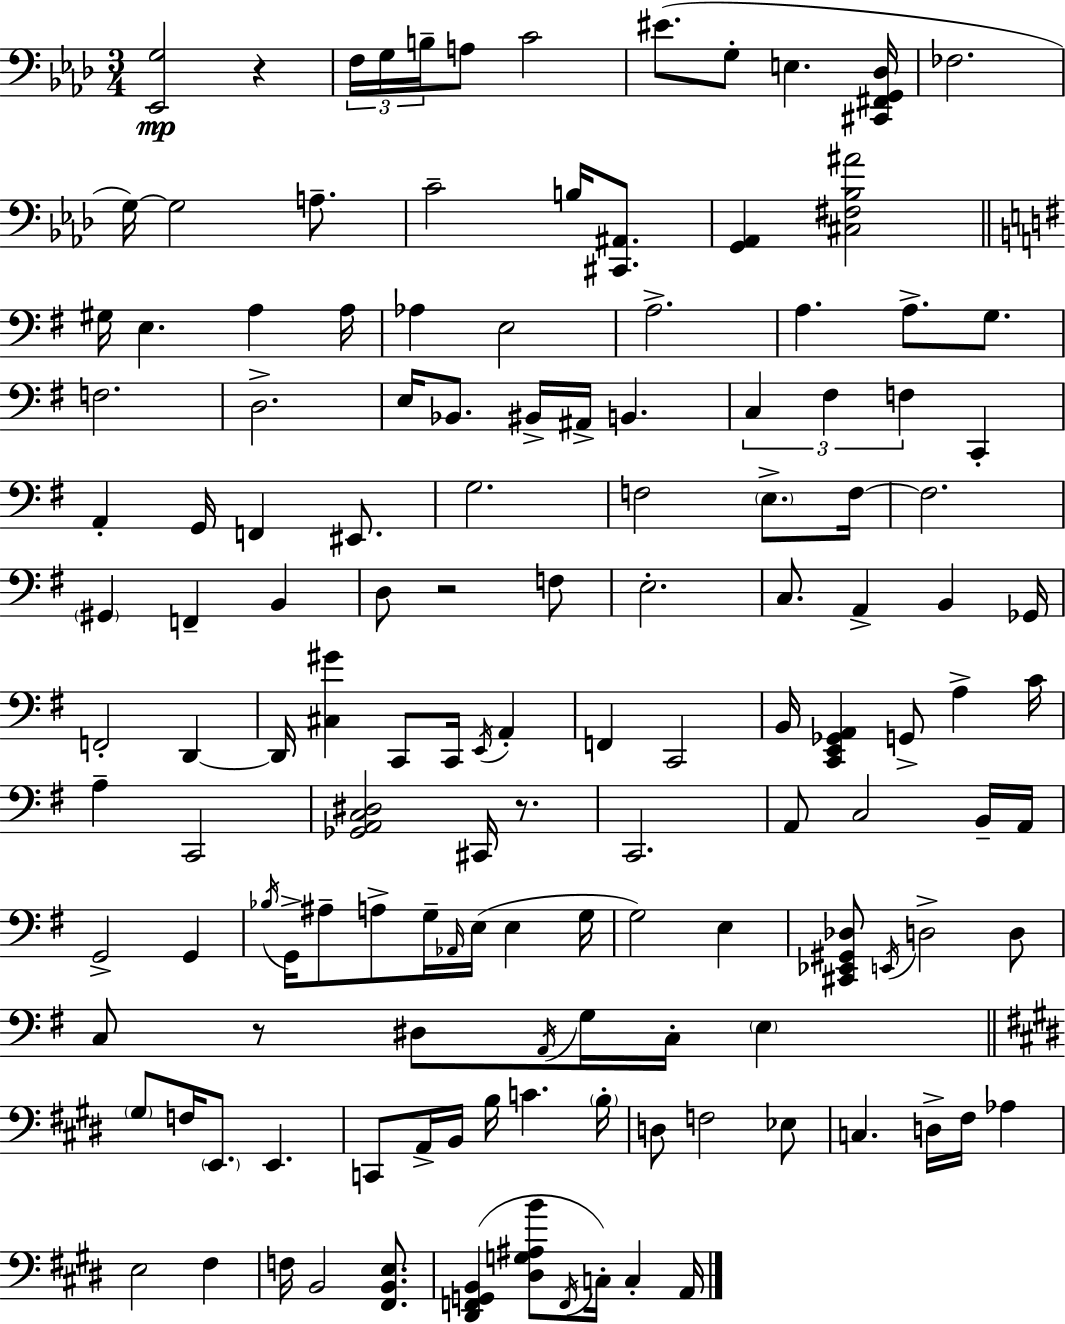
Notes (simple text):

[Eb2,G3]/h R/q 3(F3/s G3/s B3/s) A3/e C4/h E#4/e. G3/e E3/q. [C#2,F#2,G2,Db3]/s Fb3/h. G3/s G3/h A3/e. C4/h B3/s [C#2,A#2]/e. [G2,Ab2]/q [C#3,F#3,Bb3,A#4]/h G#3/s E3/q. A3/q A3/s Ab3/q E3/h A3/h. A3/q. A3/e. G3/e. F3/h. D3/h. E3/s Bb2/e. B#2/s A#2/s B2/q. 3(C3/q F#3/q F3/q) C2/q A2/q G2/s F2/q E#2/e. G3/h. F3/h E3/e. F3/s F3/h. G#2/q F2/q B2/q D3/e R/h F3/e E3/h. C3/e. A2/q B2/q Gb2/s F2/h D2/q D2/s [C#3,G#4]/q C2/e C2/s {E2/s} A2/q F2/q C2/h B2/s [C2,E2,Gb2,A2]/q G2/e A3/q C4/s A3/q C2/h [Gb2,A2,C3,D#3]/h C#2/s R/e. C2/h. A2/e C3/h B2/s A2/s G2/h G2/q {Bb3/s} G2/s A#3/e A3/e G3/s {Ab2/s} E3/s E3/q G3/s G3/h E3/q [C#2,Eb2,G#2,Db3]/e {E2/s} D3/h D3/e C3/e R/e D#3/e {A2/s} G3/s C3/s E3/q G#3/e F3/s E2/e. E2/q. C2/e A2/s B2/s B3/s C4/q. B3/s D3/e F3/h Eb3/e C3/q. D3/s F#3/s Ab3/q E3/h F#3/q F3/s B2/h [F#2,B2,E3]/e. [D#2,F2,G2,B2]/q [D#3,G3,A#3,B4]/e {F2/s} C3/s C3/q A2/s